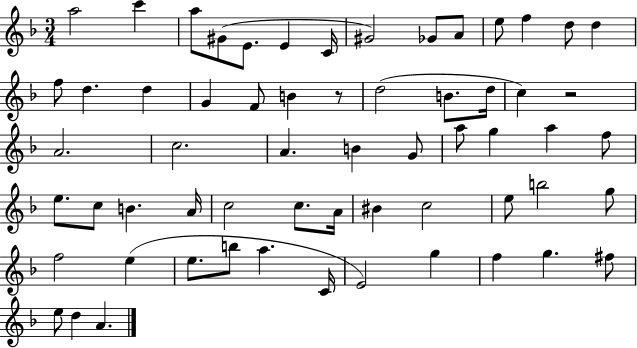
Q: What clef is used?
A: treble